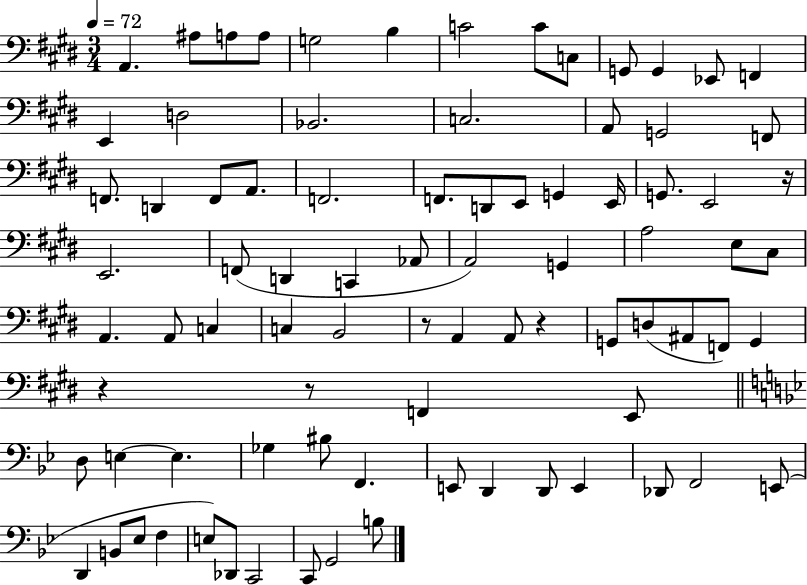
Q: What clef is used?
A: bass